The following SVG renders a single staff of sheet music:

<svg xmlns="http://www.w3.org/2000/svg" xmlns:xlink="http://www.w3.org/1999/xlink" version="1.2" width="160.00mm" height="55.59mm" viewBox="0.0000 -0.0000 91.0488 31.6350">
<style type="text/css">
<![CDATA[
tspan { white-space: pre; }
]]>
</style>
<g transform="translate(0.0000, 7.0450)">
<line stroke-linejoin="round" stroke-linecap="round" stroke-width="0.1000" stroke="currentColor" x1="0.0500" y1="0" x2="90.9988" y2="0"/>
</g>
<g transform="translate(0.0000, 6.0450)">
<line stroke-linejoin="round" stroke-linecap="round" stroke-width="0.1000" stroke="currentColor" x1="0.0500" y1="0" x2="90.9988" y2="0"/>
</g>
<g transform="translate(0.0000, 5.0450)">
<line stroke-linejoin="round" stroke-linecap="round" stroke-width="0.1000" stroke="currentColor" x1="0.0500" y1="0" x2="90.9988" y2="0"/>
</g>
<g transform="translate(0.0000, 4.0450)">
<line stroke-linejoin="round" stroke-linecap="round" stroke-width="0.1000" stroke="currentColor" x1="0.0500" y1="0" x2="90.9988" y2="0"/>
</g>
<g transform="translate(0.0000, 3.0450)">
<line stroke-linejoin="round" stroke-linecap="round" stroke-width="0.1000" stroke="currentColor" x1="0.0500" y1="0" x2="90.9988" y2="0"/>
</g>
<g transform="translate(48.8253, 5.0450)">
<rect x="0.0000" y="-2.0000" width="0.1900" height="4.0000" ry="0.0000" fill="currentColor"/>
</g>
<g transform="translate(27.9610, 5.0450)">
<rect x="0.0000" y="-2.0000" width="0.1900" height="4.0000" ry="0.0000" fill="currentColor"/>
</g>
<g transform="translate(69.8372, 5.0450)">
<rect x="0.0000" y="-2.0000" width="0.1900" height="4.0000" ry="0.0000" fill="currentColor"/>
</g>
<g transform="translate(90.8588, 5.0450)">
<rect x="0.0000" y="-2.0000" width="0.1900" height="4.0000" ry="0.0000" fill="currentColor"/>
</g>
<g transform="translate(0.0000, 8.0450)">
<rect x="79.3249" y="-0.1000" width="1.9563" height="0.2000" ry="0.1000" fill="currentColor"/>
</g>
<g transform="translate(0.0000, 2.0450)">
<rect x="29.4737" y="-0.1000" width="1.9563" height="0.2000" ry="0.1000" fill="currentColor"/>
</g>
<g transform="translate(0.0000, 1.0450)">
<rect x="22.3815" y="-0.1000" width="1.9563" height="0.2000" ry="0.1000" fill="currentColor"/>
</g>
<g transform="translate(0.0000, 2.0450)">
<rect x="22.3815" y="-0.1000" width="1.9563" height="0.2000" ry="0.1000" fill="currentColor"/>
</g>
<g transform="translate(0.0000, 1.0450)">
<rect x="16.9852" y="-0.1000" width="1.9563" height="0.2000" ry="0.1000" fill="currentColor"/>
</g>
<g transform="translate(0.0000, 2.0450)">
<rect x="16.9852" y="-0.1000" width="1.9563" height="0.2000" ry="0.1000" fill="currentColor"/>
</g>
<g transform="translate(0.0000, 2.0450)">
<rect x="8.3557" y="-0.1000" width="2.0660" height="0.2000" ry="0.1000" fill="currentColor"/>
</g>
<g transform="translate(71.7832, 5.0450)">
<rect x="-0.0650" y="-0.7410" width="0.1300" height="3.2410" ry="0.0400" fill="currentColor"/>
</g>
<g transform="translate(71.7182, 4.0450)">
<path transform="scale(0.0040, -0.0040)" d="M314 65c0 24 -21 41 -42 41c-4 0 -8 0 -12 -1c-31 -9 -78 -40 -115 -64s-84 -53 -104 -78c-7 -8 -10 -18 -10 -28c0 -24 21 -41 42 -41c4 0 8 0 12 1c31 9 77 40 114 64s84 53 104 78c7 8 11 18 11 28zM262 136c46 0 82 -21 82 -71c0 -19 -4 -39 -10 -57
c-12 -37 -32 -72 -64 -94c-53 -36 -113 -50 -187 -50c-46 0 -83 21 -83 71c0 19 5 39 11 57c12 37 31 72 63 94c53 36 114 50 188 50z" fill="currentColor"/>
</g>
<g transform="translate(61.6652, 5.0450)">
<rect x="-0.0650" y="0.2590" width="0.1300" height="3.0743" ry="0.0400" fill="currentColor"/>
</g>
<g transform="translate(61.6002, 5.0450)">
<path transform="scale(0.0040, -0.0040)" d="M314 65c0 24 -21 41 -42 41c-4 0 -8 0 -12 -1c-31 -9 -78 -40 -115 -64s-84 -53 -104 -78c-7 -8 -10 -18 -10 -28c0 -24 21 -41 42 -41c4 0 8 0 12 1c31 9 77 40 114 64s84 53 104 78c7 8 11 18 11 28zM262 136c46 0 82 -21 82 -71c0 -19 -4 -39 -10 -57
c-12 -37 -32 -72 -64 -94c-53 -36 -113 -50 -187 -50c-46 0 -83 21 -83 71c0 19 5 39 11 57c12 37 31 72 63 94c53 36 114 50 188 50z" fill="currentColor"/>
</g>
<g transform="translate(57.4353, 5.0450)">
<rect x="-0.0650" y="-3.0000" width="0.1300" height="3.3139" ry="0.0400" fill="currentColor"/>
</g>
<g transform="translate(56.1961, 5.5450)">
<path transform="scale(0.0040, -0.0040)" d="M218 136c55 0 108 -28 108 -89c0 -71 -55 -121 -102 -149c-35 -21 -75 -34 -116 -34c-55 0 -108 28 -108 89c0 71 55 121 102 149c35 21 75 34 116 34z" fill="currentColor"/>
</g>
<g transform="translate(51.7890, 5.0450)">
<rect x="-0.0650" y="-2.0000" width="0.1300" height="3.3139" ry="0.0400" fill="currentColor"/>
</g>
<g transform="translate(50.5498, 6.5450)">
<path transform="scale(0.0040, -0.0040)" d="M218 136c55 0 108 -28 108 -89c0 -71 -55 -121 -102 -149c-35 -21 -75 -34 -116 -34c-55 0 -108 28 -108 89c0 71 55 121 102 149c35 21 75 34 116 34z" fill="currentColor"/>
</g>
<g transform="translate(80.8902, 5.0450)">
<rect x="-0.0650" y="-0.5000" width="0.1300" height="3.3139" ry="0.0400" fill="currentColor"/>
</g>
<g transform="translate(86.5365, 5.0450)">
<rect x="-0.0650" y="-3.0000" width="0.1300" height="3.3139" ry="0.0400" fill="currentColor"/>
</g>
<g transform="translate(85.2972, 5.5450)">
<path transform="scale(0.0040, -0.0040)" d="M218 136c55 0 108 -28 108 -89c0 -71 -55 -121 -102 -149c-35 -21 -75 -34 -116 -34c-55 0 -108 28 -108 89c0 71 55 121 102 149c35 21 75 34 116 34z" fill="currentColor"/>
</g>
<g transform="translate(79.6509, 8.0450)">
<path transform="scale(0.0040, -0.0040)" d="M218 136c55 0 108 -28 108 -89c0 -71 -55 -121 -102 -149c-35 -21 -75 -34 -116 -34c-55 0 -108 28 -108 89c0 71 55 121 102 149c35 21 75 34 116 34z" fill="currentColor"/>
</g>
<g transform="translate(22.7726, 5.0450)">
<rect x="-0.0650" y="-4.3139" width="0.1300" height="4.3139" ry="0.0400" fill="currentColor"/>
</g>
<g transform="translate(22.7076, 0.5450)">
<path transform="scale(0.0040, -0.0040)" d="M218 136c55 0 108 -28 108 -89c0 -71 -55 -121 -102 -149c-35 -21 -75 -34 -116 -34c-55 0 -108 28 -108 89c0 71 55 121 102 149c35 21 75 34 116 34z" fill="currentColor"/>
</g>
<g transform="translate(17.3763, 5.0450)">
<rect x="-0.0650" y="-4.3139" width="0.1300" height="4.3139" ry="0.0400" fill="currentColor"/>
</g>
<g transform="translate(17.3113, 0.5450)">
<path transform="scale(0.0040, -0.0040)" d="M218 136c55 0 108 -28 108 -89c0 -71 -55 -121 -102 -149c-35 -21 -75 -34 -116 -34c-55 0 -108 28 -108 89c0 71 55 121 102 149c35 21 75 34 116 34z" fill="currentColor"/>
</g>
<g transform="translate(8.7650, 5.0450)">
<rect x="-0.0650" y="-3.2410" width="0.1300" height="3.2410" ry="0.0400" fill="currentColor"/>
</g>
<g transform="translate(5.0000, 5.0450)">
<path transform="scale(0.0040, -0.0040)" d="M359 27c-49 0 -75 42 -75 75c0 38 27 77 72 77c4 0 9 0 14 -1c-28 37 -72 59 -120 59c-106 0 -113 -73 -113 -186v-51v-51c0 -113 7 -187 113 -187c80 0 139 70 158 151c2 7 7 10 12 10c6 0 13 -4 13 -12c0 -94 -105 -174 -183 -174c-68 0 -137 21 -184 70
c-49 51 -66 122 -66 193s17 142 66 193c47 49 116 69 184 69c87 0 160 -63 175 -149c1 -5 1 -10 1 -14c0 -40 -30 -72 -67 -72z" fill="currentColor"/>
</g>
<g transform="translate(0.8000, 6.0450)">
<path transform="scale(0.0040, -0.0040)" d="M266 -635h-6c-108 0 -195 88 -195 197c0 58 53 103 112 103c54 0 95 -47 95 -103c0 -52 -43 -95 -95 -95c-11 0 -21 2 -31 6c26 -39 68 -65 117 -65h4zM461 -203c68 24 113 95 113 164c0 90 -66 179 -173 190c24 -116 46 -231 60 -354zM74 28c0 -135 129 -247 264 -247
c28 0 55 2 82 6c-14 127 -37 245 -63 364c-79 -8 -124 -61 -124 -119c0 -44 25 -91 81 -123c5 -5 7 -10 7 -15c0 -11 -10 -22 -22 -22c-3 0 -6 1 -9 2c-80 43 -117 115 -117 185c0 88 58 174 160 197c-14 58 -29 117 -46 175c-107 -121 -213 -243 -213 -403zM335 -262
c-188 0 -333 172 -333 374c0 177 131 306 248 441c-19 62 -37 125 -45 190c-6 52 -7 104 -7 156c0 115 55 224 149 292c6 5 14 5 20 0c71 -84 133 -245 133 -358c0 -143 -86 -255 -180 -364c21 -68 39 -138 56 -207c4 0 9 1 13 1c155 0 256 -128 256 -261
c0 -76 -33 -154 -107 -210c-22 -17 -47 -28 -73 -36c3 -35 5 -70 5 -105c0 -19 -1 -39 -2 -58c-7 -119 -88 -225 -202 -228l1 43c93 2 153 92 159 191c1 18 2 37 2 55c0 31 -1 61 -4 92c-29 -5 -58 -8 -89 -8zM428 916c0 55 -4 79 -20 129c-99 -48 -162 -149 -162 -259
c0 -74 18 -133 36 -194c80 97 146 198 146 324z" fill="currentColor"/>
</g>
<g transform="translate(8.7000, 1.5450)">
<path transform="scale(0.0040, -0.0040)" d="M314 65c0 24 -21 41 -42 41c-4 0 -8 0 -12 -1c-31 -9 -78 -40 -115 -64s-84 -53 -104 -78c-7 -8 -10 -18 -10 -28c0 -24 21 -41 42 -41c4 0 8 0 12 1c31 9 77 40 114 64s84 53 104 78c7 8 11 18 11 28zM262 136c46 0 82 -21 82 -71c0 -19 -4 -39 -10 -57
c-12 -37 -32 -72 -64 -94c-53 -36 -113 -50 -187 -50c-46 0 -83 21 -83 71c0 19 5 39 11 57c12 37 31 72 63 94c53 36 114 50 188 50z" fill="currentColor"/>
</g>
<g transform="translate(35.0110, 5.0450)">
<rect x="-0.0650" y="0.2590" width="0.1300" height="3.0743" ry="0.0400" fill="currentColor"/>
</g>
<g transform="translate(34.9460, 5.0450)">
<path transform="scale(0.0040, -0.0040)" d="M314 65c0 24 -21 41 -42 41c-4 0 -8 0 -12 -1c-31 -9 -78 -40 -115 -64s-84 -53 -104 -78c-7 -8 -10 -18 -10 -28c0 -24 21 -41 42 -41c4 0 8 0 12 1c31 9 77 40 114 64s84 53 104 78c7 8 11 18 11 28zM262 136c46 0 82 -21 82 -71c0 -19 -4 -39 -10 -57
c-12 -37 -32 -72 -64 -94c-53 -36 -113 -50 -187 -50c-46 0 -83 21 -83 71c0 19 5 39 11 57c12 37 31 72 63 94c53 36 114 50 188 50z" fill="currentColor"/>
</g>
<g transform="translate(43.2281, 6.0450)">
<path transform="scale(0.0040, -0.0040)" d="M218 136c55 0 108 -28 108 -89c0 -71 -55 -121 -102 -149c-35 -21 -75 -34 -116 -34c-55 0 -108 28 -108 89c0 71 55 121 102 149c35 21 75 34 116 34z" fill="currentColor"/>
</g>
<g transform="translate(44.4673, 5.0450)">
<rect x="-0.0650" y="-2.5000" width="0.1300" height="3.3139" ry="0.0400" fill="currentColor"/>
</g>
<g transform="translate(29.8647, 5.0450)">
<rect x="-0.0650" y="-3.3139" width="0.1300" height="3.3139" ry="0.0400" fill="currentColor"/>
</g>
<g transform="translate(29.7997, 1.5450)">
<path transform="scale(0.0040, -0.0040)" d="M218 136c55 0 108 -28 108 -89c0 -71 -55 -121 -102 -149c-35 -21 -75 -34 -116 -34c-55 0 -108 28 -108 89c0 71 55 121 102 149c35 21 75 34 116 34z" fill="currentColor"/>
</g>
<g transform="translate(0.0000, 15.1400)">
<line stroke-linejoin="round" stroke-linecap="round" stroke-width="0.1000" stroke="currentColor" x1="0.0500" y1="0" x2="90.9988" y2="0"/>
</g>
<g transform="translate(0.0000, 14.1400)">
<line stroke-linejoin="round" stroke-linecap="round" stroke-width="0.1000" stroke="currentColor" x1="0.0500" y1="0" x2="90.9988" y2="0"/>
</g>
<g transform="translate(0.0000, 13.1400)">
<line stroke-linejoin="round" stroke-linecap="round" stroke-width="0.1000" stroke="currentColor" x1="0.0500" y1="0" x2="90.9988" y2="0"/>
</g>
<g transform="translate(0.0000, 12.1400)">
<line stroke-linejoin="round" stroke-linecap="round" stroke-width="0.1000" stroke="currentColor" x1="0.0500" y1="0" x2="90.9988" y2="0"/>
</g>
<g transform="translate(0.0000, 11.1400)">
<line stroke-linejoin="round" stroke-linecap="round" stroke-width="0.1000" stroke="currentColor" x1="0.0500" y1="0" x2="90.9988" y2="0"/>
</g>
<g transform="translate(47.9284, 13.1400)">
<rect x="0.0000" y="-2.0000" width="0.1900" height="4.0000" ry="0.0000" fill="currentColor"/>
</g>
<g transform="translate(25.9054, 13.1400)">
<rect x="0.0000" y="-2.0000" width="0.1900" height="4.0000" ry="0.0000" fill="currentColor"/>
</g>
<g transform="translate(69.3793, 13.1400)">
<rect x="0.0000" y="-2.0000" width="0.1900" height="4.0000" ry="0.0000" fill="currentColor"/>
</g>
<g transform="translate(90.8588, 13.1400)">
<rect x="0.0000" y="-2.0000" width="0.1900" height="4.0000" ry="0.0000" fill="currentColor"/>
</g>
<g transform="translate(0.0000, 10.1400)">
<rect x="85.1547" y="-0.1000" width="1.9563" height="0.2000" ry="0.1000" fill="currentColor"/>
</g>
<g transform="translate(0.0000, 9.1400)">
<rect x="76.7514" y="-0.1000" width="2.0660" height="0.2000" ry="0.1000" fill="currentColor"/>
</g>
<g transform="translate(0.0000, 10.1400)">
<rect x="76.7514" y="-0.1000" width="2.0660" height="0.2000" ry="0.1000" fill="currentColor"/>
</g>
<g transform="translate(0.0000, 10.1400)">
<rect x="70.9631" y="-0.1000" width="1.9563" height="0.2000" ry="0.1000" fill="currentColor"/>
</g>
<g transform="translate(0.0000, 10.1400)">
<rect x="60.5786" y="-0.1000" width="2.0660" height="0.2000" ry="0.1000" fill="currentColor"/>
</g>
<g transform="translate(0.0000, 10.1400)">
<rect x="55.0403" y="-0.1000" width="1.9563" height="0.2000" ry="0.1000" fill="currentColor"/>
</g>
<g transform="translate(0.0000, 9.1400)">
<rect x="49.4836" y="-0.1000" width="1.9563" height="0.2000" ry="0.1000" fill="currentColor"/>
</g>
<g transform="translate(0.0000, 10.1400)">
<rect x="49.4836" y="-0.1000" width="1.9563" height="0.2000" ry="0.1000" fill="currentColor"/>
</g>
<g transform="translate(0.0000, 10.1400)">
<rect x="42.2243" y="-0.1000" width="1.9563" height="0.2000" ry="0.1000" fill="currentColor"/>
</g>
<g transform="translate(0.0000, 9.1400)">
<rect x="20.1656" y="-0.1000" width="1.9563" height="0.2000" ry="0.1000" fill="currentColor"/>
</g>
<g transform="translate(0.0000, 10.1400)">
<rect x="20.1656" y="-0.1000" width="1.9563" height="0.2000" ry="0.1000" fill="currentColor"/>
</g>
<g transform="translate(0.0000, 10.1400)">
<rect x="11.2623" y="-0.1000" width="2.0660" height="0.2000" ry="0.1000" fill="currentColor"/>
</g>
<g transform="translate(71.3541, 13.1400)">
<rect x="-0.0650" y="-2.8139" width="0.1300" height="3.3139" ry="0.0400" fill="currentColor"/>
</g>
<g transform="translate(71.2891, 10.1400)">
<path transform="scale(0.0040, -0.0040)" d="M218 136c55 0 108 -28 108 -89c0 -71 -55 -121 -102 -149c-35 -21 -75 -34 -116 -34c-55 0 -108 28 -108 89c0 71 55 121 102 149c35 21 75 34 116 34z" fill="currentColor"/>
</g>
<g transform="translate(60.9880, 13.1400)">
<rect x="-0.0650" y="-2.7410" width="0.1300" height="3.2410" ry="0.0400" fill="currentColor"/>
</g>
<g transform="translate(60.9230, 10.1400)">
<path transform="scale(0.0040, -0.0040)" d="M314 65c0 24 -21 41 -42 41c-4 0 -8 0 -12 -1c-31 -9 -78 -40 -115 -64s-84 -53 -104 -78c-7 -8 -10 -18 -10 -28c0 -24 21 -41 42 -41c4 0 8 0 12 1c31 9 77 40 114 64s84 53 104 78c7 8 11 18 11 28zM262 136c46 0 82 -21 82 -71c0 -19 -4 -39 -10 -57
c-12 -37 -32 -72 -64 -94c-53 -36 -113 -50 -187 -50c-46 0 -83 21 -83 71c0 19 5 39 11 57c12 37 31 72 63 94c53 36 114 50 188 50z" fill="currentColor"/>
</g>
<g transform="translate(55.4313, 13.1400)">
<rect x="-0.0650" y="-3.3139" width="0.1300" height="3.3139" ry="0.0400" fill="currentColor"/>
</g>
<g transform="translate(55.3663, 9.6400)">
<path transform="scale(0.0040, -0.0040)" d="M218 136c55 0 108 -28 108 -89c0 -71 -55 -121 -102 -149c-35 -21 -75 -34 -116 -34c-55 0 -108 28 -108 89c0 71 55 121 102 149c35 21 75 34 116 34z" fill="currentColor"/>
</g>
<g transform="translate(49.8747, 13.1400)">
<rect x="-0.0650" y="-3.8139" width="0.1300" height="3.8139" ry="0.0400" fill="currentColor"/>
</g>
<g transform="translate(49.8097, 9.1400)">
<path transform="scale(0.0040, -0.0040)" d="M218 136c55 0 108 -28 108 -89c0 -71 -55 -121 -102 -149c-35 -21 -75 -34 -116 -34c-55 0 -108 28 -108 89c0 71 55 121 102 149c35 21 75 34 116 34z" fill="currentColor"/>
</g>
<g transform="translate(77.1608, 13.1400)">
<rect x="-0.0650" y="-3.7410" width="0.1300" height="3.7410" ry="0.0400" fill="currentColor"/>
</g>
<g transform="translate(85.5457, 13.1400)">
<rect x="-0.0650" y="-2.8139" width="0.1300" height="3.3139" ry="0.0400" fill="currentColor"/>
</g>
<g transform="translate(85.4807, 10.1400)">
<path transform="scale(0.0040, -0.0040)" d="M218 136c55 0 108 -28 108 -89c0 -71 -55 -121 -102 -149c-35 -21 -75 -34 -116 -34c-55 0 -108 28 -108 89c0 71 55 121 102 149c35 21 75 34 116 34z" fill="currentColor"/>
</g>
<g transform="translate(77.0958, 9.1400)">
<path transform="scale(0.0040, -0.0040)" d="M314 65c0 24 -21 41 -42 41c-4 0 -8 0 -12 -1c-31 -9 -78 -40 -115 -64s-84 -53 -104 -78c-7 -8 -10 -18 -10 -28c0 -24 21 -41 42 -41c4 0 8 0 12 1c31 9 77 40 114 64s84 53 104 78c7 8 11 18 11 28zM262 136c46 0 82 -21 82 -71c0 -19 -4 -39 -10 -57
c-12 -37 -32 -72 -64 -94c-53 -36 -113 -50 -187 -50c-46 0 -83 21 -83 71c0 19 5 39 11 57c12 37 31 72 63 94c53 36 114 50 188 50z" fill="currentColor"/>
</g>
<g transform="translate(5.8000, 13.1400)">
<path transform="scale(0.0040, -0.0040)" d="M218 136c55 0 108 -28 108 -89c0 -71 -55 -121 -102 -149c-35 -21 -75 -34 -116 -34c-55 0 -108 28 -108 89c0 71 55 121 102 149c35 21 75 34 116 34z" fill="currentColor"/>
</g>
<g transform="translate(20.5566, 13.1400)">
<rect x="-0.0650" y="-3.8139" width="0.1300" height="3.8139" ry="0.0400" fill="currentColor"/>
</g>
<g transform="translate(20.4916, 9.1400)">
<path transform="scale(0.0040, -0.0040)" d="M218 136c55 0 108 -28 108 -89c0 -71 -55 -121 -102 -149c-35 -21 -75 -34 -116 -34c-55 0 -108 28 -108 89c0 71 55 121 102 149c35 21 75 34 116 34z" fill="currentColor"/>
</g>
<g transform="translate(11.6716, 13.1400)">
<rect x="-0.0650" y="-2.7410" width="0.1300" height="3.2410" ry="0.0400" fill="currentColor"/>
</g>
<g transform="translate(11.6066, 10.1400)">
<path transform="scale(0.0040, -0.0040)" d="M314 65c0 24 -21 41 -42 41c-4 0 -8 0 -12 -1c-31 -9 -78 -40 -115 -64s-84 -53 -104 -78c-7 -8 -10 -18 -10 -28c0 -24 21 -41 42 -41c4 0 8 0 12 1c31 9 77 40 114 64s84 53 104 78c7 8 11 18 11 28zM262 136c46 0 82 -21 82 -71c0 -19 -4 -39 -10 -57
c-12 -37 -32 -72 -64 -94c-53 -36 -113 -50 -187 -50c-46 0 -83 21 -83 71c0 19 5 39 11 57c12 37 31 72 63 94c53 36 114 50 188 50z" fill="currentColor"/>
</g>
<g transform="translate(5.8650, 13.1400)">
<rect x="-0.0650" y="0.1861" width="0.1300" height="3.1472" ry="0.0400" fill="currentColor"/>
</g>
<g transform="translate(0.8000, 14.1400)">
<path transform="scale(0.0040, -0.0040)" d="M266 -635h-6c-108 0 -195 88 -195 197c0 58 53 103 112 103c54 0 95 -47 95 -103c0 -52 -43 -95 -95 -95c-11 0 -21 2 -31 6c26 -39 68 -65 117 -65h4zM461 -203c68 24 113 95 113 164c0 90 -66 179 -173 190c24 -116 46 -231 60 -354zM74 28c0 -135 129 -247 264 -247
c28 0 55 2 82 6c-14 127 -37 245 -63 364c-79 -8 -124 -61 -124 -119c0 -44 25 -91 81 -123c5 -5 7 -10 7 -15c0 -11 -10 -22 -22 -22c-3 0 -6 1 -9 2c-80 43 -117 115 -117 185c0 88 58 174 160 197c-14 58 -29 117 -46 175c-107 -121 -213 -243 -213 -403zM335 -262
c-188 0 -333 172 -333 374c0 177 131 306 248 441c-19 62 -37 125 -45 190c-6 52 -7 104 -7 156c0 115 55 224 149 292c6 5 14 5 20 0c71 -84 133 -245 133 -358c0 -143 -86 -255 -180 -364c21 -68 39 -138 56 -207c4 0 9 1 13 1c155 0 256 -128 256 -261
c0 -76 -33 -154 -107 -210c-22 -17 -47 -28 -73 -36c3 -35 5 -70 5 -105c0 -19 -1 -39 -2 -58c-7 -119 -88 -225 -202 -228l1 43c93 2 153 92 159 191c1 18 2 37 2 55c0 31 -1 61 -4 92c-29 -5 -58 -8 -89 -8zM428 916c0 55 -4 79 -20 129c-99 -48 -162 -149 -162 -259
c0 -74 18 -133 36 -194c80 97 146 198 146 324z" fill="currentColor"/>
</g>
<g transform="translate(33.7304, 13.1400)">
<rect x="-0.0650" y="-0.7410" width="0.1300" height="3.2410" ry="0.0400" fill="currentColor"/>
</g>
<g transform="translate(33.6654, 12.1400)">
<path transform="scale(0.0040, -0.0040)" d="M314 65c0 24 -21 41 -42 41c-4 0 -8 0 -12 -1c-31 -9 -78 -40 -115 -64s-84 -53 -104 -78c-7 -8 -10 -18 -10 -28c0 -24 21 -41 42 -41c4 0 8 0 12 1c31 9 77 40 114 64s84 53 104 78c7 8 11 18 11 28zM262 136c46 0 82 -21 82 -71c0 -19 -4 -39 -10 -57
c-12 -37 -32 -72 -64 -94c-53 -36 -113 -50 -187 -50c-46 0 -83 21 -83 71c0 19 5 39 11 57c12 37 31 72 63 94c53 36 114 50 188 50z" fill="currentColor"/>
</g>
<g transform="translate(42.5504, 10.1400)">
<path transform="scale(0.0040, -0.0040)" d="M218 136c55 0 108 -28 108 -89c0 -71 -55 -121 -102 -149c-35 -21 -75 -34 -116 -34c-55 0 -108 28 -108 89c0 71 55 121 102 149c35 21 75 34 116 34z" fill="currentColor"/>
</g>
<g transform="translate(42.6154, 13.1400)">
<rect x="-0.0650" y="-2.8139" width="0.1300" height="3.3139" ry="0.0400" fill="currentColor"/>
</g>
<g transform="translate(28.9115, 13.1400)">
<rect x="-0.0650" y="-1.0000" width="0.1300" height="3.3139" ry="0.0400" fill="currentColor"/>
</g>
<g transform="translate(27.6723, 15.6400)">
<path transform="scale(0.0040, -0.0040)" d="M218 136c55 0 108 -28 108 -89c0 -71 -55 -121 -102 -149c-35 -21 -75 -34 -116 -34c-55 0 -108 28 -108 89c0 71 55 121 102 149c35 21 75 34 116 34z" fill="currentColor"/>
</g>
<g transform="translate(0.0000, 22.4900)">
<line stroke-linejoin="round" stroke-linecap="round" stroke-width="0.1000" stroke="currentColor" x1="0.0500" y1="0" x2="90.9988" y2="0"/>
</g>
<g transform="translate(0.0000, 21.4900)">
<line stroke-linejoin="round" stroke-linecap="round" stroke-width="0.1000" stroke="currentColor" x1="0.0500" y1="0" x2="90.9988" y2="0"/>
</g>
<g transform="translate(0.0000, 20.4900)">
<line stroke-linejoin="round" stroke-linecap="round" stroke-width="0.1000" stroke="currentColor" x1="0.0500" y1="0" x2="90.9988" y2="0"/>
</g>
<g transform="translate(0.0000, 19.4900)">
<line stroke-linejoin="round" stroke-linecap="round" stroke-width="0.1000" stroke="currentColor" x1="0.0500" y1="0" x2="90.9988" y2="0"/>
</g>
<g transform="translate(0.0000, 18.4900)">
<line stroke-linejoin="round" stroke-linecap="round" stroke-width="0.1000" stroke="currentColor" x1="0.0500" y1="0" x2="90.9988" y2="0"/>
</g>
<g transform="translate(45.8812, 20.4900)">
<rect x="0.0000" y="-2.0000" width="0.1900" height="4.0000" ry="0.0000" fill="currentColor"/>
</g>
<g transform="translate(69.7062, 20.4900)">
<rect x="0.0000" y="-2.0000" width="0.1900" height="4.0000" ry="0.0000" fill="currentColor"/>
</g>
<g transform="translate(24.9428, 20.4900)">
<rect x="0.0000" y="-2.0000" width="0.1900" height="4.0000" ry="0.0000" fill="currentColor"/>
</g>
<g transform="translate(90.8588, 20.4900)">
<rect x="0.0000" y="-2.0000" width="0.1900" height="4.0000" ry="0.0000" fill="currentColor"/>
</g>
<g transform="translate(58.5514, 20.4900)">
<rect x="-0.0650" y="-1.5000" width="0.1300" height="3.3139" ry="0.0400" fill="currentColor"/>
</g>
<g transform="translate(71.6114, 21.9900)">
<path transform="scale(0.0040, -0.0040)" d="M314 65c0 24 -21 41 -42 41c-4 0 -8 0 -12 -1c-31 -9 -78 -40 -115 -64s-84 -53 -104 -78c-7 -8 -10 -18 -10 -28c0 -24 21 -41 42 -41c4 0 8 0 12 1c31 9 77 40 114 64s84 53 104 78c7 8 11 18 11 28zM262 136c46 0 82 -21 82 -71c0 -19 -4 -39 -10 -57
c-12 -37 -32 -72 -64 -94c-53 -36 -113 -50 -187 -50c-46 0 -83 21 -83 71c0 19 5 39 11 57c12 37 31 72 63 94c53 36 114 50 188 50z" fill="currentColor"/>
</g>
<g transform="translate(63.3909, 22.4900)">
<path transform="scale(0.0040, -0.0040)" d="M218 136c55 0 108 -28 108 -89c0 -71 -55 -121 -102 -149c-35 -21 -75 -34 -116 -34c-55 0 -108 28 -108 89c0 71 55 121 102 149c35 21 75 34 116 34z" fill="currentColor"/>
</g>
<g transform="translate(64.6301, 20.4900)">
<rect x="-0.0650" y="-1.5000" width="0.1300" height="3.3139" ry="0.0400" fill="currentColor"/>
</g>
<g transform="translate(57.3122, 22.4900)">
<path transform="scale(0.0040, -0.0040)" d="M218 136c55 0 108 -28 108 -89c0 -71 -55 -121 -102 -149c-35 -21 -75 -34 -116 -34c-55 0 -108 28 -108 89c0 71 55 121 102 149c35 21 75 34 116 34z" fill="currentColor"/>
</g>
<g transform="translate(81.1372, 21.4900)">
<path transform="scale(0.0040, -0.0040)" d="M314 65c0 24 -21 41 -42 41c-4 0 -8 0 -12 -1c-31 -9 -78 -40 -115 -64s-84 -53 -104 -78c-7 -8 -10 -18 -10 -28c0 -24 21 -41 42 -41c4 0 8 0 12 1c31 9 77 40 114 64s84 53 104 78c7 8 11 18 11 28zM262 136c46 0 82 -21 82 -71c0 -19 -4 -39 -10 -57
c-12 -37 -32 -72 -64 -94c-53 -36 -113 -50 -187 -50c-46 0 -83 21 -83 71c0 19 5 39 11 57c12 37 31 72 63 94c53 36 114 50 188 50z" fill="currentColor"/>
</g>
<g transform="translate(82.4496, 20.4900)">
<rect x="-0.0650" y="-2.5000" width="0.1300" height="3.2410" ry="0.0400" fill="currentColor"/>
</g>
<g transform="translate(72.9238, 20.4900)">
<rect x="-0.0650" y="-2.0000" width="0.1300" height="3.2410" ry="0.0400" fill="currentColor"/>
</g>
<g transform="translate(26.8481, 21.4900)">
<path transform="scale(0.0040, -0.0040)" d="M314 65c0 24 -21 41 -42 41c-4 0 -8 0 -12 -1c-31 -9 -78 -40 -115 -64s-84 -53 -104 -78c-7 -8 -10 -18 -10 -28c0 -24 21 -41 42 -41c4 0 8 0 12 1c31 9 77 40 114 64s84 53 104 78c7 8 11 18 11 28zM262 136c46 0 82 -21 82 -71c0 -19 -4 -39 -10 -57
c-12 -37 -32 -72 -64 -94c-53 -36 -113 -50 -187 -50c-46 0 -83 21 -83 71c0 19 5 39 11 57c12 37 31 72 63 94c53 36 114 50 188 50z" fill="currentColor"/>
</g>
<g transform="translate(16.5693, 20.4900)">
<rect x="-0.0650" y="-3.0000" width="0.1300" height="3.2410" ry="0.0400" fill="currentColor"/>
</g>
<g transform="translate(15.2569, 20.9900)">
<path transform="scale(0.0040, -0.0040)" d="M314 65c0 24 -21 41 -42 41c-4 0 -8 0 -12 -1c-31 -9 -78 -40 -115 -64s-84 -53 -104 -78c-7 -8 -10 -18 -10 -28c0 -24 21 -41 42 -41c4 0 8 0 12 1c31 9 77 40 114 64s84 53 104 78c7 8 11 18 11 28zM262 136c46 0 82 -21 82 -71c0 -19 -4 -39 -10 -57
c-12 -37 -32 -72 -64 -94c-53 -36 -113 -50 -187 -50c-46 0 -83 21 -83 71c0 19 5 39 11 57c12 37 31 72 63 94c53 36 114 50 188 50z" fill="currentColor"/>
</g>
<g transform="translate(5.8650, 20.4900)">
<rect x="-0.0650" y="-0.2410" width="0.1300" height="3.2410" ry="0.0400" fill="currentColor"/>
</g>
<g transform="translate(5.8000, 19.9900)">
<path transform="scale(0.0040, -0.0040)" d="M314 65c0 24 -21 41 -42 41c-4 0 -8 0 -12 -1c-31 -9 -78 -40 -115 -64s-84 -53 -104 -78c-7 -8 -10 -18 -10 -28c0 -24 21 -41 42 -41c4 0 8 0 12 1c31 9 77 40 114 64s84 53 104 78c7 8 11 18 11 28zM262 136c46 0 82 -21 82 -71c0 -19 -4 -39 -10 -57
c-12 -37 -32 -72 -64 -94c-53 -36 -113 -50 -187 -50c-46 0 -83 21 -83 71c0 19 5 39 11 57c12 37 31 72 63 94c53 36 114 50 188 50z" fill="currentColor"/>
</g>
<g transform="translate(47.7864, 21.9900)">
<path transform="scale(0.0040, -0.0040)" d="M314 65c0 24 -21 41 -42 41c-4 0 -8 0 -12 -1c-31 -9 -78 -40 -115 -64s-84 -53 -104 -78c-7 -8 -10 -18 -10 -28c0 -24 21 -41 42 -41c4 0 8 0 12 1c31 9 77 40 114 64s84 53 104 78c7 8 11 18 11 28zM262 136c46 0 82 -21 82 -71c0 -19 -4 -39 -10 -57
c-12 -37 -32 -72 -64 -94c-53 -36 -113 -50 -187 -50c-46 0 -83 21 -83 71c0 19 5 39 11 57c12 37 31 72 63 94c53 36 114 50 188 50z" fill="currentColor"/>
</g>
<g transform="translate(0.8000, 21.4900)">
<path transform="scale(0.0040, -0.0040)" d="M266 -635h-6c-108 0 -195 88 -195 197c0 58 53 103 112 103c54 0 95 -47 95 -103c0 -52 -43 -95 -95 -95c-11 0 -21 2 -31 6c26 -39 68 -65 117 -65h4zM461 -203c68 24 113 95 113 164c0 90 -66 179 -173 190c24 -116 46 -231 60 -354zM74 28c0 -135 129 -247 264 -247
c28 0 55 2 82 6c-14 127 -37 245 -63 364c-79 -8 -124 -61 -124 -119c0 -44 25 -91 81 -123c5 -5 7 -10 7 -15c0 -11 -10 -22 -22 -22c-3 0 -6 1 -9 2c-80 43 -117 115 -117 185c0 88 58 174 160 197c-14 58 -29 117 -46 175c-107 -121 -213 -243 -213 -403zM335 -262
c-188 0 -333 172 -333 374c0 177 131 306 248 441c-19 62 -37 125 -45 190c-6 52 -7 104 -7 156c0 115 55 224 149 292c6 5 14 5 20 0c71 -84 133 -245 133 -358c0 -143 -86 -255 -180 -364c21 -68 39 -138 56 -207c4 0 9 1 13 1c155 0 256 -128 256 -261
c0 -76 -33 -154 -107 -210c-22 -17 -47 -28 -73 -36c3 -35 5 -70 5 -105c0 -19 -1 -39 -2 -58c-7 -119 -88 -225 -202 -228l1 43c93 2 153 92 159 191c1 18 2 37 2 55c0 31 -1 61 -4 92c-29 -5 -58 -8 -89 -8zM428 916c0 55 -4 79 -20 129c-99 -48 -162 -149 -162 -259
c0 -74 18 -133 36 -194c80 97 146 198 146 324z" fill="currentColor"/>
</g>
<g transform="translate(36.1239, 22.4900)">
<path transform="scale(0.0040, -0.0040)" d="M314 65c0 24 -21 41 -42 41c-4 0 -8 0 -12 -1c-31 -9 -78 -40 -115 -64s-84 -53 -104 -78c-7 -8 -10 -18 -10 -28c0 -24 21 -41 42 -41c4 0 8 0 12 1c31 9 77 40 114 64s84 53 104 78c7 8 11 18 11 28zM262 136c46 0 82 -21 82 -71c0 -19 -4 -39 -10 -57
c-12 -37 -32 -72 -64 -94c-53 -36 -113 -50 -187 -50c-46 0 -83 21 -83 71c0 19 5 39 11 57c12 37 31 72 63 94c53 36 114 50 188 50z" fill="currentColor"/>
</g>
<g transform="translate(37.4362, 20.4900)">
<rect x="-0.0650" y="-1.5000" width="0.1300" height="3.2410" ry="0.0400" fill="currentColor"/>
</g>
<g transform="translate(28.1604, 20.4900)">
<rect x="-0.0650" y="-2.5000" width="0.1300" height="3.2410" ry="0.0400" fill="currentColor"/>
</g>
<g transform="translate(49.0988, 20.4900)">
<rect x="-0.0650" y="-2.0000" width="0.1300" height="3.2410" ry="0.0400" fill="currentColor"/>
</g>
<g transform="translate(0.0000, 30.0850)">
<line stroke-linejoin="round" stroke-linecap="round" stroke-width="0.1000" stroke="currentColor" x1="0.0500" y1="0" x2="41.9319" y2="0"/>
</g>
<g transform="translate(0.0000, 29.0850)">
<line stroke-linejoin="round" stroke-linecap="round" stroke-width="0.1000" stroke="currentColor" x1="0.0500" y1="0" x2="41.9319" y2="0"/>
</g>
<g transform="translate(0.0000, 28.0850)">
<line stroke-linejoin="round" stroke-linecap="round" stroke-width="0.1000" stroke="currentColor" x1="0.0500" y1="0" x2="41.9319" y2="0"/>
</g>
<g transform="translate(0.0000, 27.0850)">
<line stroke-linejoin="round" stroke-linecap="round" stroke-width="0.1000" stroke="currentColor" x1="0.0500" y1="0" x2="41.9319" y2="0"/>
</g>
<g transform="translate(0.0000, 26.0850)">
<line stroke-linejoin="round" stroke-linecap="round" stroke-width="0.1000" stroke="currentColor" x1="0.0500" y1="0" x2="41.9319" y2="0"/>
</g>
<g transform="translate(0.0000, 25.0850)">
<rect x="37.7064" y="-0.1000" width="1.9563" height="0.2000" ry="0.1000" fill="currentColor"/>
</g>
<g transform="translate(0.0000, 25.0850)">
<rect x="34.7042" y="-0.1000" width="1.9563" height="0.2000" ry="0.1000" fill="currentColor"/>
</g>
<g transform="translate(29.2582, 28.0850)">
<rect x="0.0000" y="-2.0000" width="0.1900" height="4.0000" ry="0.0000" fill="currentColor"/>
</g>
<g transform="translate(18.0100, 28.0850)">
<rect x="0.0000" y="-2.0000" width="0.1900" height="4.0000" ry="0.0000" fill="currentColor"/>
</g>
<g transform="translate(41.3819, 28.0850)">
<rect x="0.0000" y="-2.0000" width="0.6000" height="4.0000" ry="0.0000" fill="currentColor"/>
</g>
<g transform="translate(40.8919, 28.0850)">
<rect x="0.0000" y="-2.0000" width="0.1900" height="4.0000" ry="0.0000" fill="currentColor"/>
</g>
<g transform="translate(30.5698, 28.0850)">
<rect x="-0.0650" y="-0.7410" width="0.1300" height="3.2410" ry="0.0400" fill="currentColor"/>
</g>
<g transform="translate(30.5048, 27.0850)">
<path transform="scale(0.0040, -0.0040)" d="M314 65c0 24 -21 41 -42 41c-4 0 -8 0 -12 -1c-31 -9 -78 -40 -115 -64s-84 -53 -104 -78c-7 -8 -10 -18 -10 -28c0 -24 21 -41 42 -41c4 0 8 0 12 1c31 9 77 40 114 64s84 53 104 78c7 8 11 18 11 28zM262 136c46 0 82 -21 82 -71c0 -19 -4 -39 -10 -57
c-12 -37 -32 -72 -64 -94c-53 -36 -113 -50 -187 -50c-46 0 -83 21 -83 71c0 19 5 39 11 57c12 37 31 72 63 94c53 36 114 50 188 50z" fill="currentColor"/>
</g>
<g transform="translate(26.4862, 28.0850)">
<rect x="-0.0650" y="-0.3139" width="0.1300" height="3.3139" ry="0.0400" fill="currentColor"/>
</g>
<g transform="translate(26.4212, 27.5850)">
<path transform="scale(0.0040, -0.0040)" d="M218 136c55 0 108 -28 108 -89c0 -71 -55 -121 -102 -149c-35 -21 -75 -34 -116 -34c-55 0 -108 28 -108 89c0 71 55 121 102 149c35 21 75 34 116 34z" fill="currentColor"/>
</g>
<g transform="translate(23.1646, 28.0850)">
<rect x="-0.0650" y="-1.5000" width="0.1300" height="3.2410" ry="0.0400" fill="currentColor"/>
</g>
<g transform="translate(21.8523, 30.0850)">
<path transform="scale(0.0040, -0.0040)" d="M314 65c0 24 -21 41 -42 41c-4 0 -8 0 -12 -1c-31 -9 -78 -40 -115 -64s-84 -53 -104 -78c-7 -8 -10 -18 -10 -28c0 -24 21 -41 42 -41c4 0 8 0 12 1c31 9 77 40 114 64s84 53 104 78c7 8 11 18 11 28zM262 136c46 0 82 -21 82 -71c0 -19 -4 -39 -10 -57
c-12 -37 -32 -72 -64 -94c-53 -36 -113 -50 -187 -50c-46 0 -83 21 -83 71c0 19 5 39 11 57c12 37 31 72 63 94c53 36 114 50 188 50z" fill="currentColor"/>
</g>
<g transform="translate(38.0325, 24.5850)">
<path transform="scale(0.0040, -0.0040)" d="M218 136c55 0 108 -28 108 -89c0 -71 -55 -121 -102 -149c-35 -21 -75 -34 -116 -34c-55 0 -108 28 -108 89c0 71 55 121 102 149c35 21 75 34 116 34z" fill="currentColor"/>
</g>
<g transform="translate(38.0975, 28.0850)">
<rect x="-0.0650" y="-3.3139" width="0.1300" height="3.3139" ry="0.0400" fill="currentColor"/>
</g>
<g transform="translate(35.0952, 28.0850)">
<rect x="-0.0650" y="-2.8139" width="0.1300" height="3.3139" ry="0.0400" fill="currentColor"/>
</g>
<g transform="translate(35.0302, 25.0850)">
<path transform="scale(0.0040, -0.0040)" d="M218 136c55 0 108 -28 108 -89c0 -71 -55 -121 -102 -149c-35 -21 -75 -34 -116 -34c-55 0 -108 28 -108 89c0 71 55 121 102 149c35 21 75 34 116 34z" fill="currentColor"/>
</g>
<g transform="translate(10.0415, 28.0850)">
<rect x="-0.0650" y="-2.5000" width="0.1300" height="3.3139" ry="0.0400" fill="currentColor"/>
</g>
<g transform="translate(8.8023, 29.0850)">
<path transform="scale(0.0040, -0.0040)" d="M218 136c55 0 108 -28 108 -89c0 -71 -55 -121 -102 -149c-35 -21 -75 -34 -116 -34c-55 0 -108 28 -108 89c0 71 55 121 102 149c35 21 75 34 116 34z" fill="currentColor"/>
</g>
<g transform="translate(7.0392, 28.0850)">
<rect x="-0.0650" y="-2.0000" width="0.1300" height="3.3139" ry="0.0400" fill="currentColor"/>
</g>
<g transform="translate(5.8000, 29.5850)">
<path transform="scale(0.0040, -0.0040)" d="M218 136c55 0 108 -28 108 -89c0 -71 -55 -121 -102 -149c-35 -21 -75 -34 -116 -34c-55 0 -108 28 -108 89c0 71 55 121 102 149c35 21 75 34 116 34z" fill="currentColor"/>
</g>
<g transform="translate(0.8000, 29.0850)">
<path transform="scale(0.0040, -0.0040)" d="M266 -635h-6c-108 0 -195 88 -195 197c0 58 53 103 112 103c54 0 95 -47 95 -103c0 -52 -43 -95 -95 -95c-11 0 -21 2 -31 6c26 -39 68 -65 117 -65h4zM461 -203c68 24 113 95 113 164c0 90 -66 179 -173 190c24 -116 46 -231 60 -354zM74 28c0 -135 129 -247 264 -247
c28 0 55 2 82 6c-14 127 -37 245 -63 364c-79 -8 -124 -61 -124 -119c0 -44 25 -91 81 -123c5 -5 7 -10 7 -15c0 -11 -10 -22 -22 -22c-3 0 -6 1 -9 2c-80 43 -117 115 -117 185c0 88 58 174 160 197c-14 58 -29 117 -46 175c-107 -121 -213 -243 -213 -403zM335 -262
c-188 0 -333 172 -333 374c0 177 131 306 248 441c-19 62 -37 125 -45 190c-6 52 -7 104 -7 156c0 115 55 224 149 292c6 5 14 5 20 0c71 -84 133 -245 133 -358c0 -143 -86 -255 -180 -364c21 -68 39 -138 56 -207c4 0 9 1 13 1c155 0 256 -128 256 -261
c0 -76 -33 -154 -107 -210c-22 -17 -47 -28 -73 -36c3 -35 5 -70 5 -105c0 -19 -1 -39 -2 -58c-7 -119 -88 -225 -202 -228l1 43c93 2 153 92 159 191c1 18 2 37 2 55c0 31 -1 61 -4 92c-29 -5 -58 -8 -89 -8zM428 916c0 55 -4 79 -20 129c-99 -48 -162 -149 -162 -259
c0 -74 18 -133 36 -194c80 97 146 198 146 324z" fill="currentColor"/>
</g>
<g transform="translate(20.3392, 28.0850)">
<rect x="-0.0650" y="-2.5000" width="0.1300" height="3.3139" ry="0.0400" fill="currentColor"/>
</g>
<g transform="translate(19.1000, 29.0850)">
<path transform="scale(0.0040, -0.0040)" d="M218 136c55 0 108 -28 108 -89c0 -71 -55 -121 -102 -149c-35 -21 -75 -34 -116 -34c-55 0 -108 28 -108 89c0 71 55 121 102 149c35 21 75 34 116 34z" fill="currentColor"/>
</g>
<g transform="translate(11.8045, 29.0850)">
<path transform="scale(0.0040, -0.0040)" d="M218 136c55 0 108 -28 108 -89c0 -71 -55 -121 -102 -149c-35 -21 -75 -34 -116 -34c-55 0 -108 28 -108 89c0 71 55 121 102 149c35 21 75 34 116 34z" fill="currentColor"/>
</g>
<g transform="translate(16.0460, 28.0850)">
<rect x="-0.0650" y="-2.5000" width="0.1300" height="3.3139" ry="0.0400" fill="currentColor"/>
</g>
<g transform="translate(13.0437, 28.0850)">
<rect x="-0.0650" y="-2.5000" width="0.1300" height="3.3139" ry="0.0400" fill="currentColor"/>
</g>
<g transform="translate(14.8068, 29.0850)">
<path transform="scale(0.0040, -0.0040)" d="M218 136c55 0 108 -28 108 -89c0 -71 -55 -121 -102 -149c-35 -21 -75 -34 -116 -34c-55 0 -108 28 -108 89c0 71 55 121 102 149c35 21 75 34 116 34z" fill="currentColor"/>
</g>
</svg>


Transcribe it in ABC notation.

X:1
T:
M:C
L:1/8
K:C
b4 d'2 d'2 | b2 B4 G2 | F2 A2 B4 | d4 C2 A2 |
B2 a4 c'2 | D2 d4 a2 | c'2 b2 a4 | a2 c'4 a2 |
c4 A4 | G4 E4 | F4 E2 E2 | F4 G4 |
F2 G2 G2 G2 | G2 E4 c2 | d4 a2 b2 |]